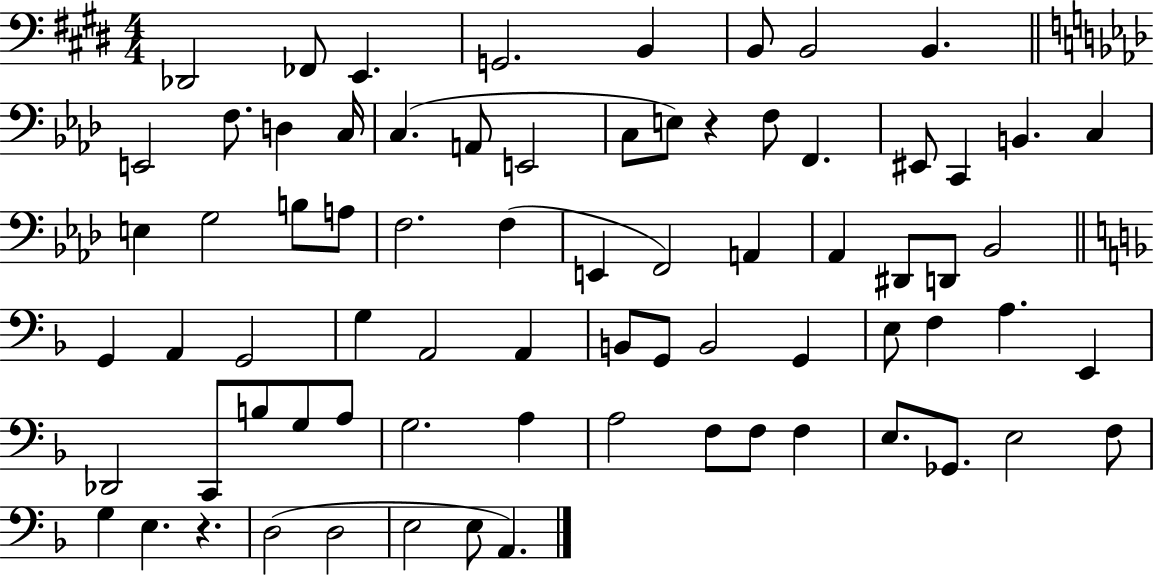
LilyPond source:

{
  \clef bass
  \numericTimeSignature
  \time 4/4
  \key e \major
  des,2 fes,8 e,4. | g,2. b,4 | b,8 b,2 b,4. | \bar "||" \break \key aes \major e,2 f8. d4 c16 | c4.( a,8 e,2 | c8 e8) r4 f8 f,4. | eis,8 c,4 b,4. c4 | \break e4 g2 b8 a8 | f2. f4( | e,4 f,2) a,4 | aes,4 dis,8 d,8 bes,2 | \break \bar "||" \break \key f \major g,4 a,4 g,2 | g4 a,2 a,4 | b,8 g,8 b,2 g,4 | e8 f4 a4. e,4 | \break des,2 c,8 b8 g8 a8 | g2. a4 | a2 f8 f8 f4 | e8. ges,8. e2 f8 | \break g4 e4. r4. | d2( d2 | e2 e8 a,4.) | \bar "|."
}